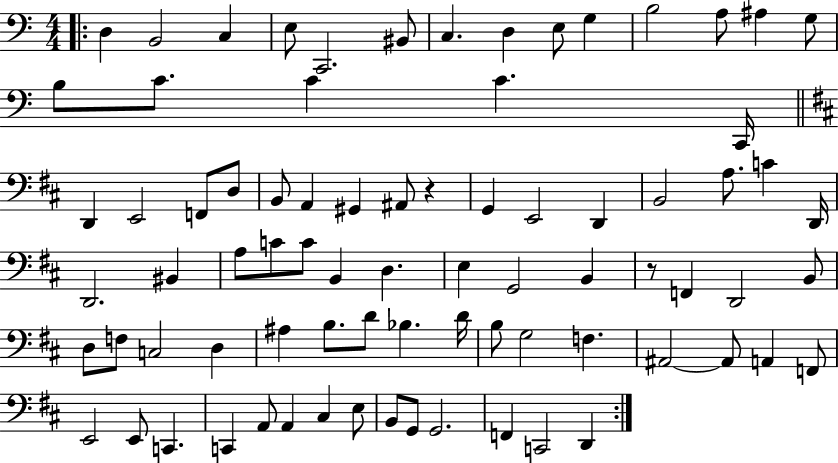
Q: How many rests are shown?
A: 2